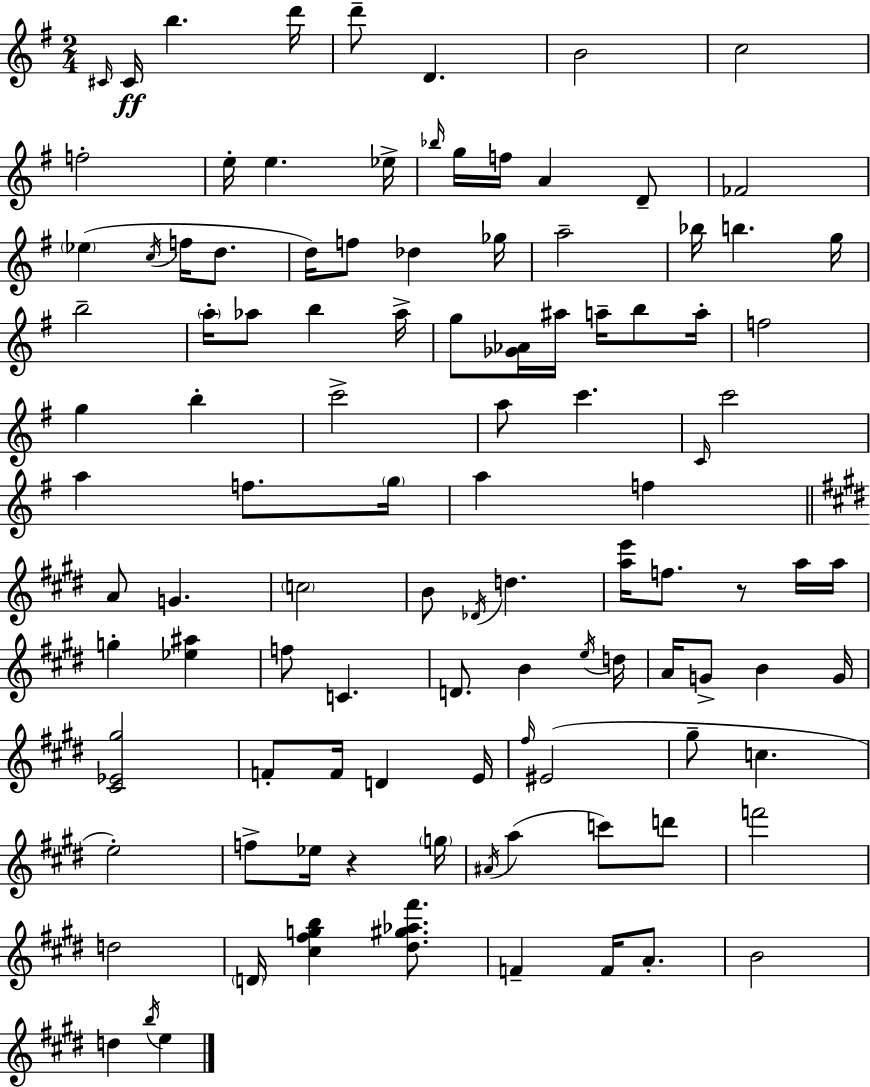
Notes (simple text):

{C#4/s} C#4/s B5/q. D6/s D6/e D4/q. B4/h C5/h F5/h E5/s E5/q. Eb5/s {Bb5/s} G5/s F5/s A4/q D4/e Fb4/h Eb5/q {C5/s} F5/s D5/e. D5/s F5/e Db5/q Gb5/s A5/h Bb5/s B5/q. G5/s B5/h A5/s Ab5/e B5/q Ab5/s G5/e [Gb4,Ab4]/s A#5/s A5/s B5/e A5/s F5/h G5/q B5/q C6/h A5/e C6/q. {C4/s} C6/h A5/q F5/e. G5/s A5/q F5/q A4/e G4/q. C5/h B4/e {Db4/s} D5/q. [A5,E6]/s F5/e. R/e A5/s A5/s G5/q [Eb5,A#5]/q F5/e C4/q. D4/e. B4/q {E5/s} D5/s A4/s G4/e B4/q G4/s [C#4,Eb4,G#5]/h F4/e F4/s D4/q E4/s {F#5/s} E#4/h G#5/e C5/q. E5/h F5/e Eb5/s R/q G5/s {A#4/s} A5/q C6/e D6/e F6/h D5/h D4/s [C#5,F#5,G5,B5]/q [D#5,G#5,Ab5,F#6]/e. F4/q F4/s A4/e. B4/h D5/q {B5/s} E5/q